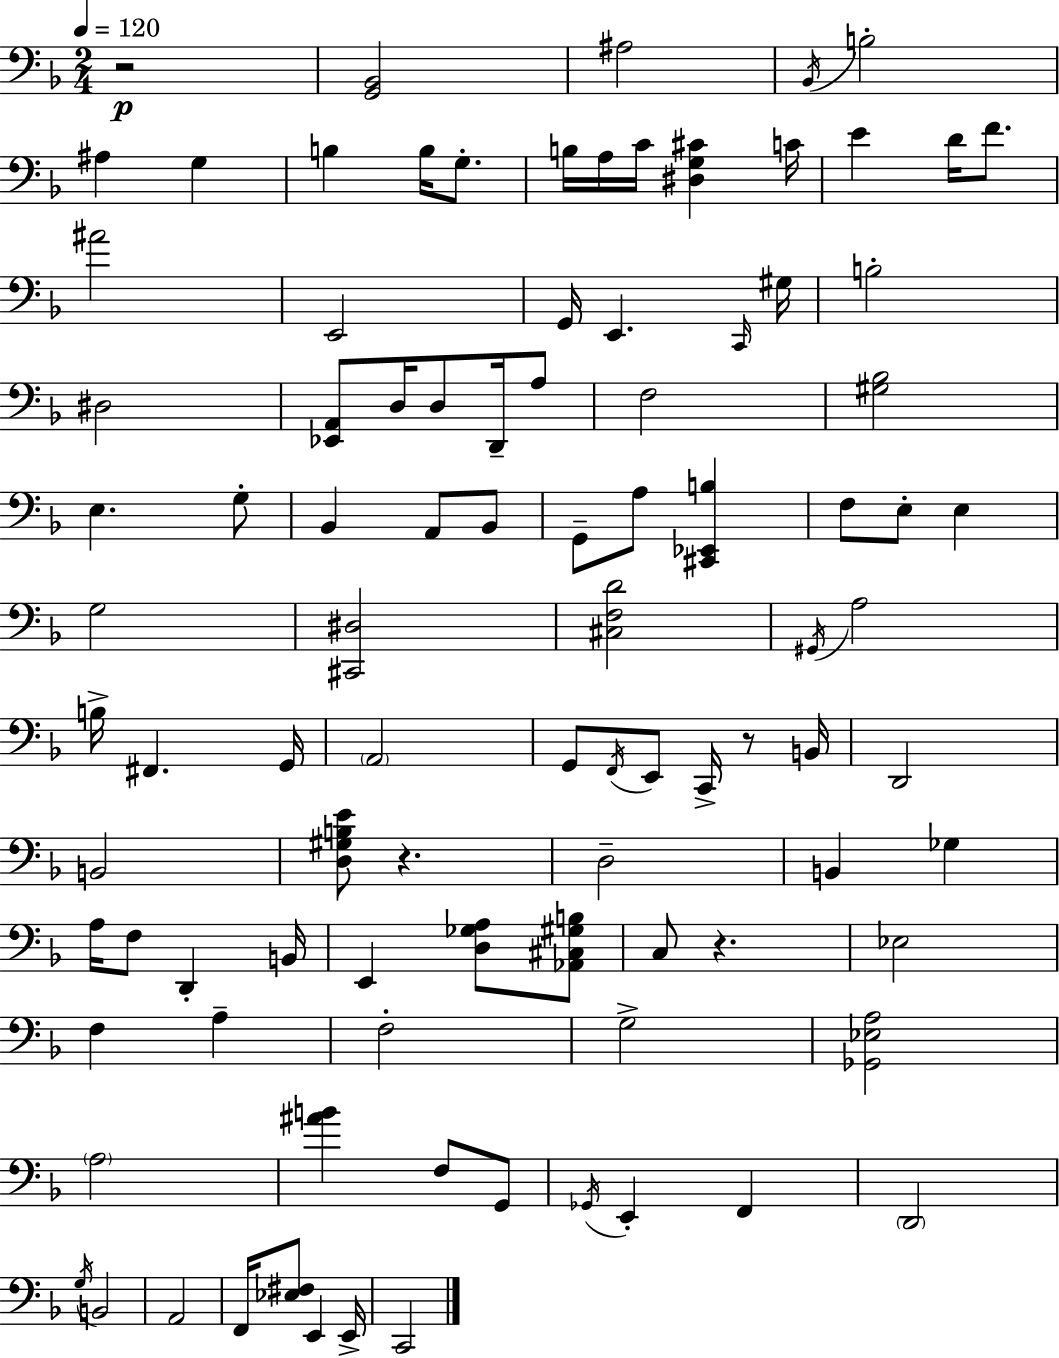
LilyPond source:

{
  \clef bass
  \numericTimeSignature
  \time 2/4
  \key d \minor
  \tempo 4 = 120
  r2\p | <g, bes,>2 | ais2 | \acciaccatura { bes,16 } b2-. | \break ais4 g4 | b4 b16 g8.-. | b16 a16 c'16 <dis g cis'>4 c'16 | e'4 d'16 f'8. | \break ais'2 | e,2 | g,16 e,4. \grace { c,16 } gis16 | b2-. | \break dis2 | <ees, a,>8 d16 d8 d,16-- a8 | f2 | <gis bes>2 | \break e4. g8-. | bes,4 a,8 bes,8 | g,8-- a8 <cis, ees, b>4 | f8 e8-. e4 | \break g2 | <cis, dis>2 | <cis f d'>2 | \acciaccatura { gis,16 } a2 | \break b16-> fis,4. g,16 | \parenthesize a,2 | g,8 \acciaccatura { f,16 } e,8 c,16-> r8 b,16 | d,2 | \break b,2 | <d gis b e'>8 r4. | d2-- | b,4 ges4 | \break a16 f8 d,4-. b,16 | e,4 <d ges a>8 <aes, cis gis b>8 | c8 r4. | ees2 | \break f4 a4-- | f2-. | g2-> | <ges, ees a>2 | \break \parenthesize a2 | <ais' b'>4 f8 g,8 | \acciaccatura { ges,16 } e,4-. f,4 | \parenthesize d,2 | \break \acciaccatura { g16 } b,2 | a,2 | f,16 <ees fis>8 e,4 e,16-> | c,2 | \break \bar "|."
}